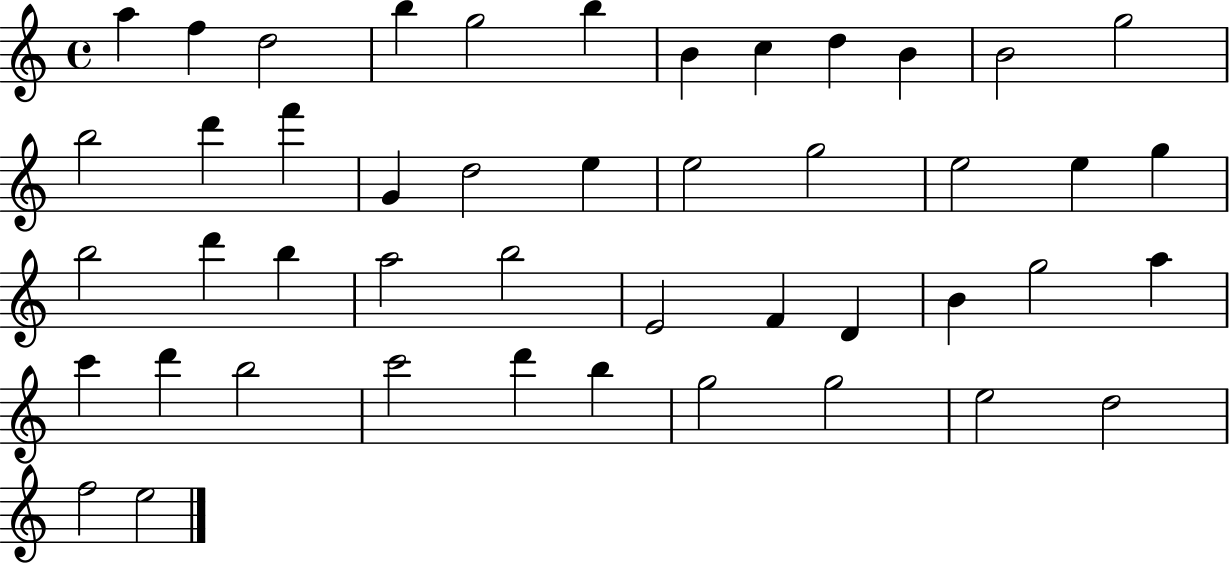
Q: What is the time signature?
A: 4/4